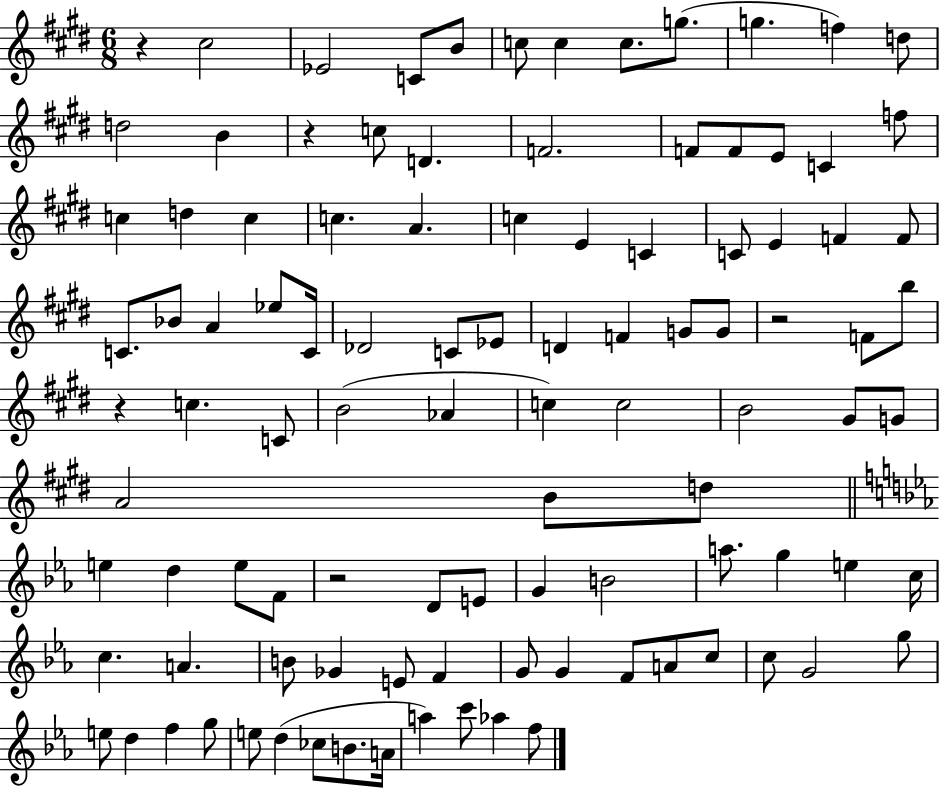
X:1
T:
M:6/8
L:1/8
K:E
z2 c4 | _E4 =C B | =c =c2 =c3/2 (=g3/2 | =g3 =f2) =d |
=d4 B2 | z2 =c =D3 | =F6 | =F =F E =C2 =f |
=c2 =d2 =c2 | =c3 A3 | =c2 E2 =C2 | =C E2 =F2 =F |
=C3/2 _B A2 _e =C/2 | _D4 =C _E | =D2 =F2 =G =G | z4 =F b |
z2 =c3 =C | (B4 _A2 | =c2) =c4 | B4 G =G |
A4 B =d ||
K:Eb
=e2 d2 =e F | z4 D =E | G2 =B4 | =a3/2 g2 =e2 c/2 |
c3 =A3 | =B _G2 =E F2 | G G2 F =A c | c G4 g |
=e d2 f2 g | =e (d2 _c =B3/2 =A/2 | =a2) c' _a2 f |]